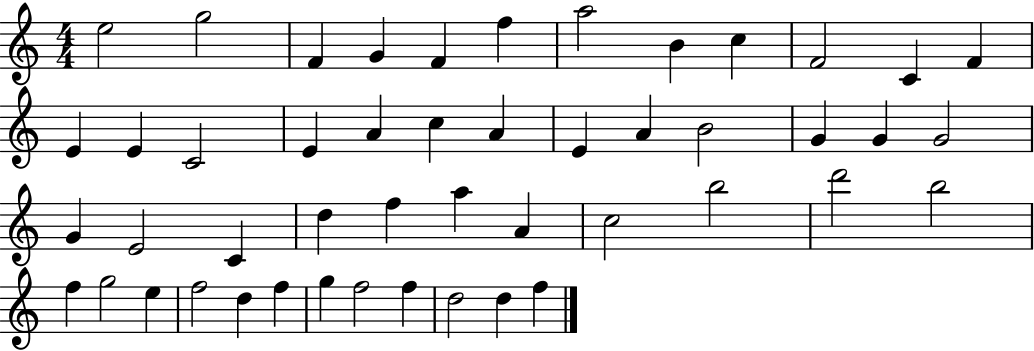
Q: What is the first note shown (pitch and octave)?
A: E5